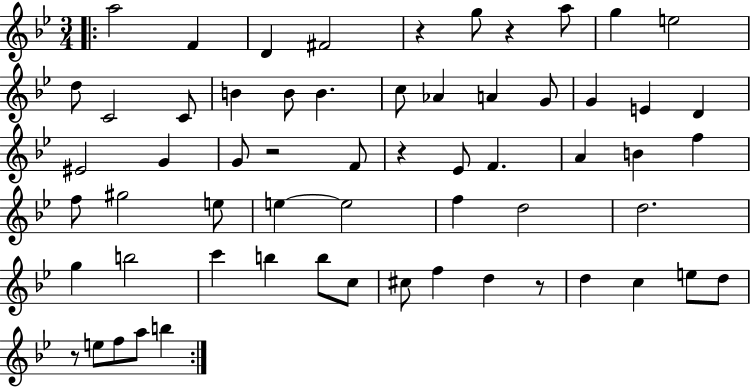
X:1
T:
M:3/4
L:1/8
K:Bb
|: a4 F2 | D2 ^F4 | z2 g z2 a | g2 =e4 |
d C4 C | =B2 =B =B3 | c _A2 =A2 G | G2 =E2 D2 |
^E4 G2 | G z4 F | z2 E F3 | A2 =B2 f2 |
f ^g4 =e | =e2- =e4 | f2 d4 | d6 |
g2 =b4 | c'2 =b2 =b c | ^c f2 d2 z | d2 c2 =e d |
z =e f a =b2 :|